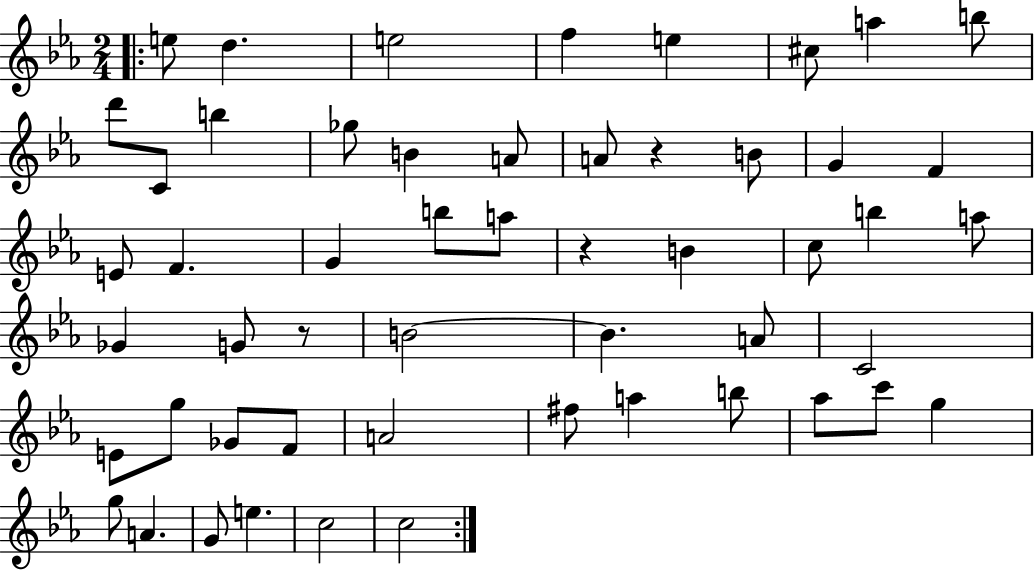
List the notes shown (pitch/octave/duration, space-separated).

E5/e D5/q. E5/h F5/q E5/q C#5/e A5/q B5/e D6/e C4/e B5/q Gb5/e B4/q A4/e A4/e R/q B4/e G4/q F4/q E4/e F4/q. G4/q B5/e A5/e R/q B4/q C5/e B5/q A5/e Gb4/q G4/e R/e B4/h B4/q. A4/e C4/h E4/e G5/e Gb4/e F4/e A4/h F#5/e A5/q B5/e Ab5/e C6/e G5/q G5/e A4/q. G4/e E5/q. C5/h C5/h